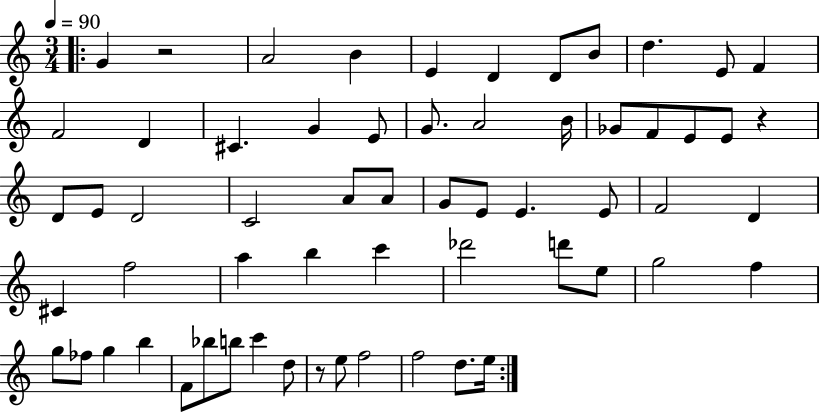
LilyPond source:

{
  \clef treble
  \numericTimeSignature
  \time 3/4
  \key c \major
  \tempo 4 = 90
  \repeat volta 2 { \bar ".|:" g'4 r2 | a'2 b'4 | e'4 d'4 d'8 b'8 | d''4. e'8 f'4 | \break f'2 d'4 | cis'4. g'4 e'8 | g'8. a'2 b'16 | ges'8 f'8 e'8 e'8 r4 | \break d'8 e'8 d'2 | c'2 a'8 a'8 | g'8 e'8 e'4. e'8 | f'2 d'4 | \break cis'4 f''2 | a''4 b''4 c'''4 | des'''2 d'''8 e''8 | g''2 f''4 | \break g''8 fes''8 g''4 b''4 | f'8 bes''8 b''8 c'''4 d''8 | r8 e''8 f''2 | f''2 d''8. e''16 | \break }
}